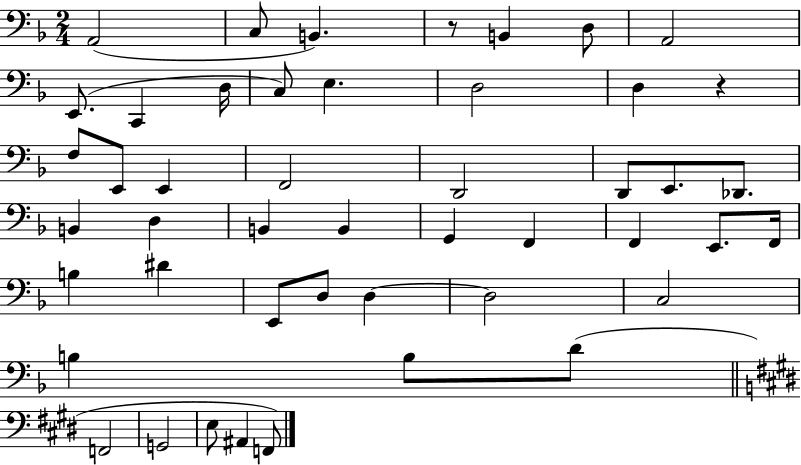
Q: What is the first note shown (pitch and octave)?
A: A2